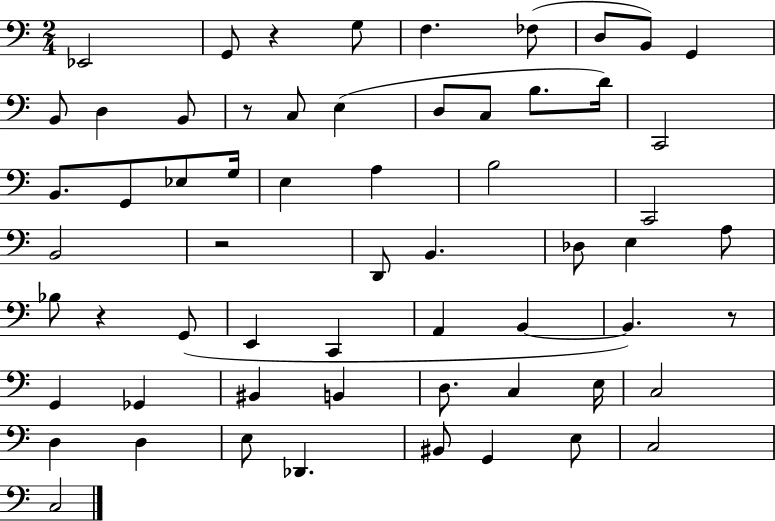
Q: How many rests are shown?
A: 5